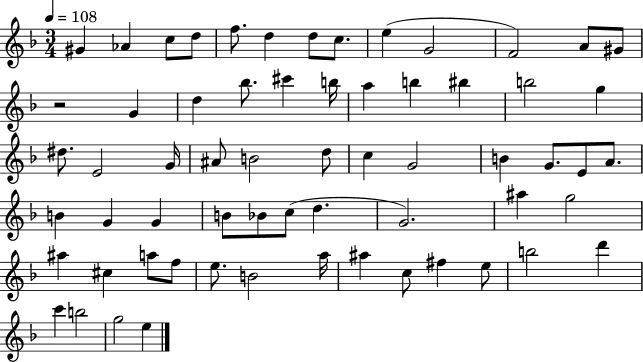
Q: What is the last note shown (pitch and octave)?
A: E5